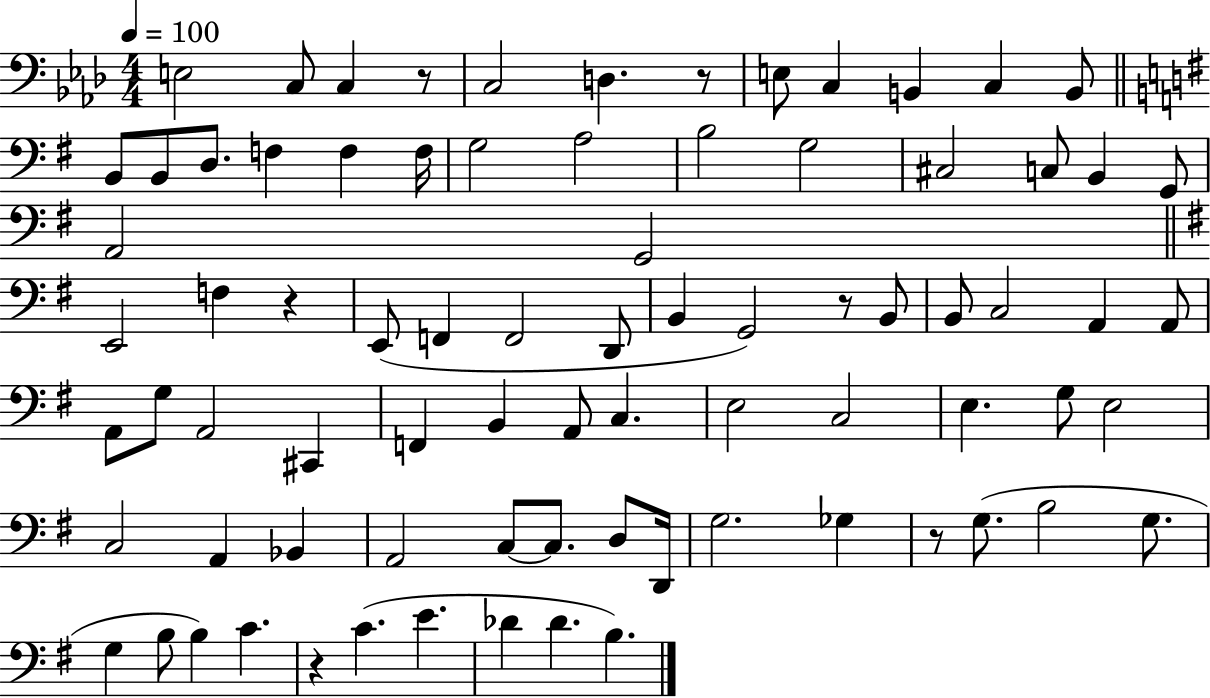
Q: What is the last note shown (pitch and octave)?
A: B3